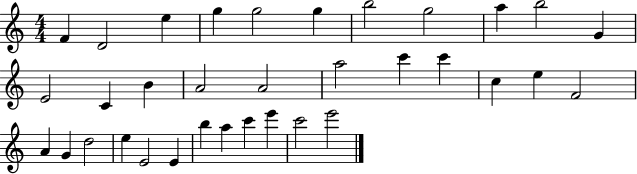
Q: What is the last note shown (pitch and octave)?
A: E6